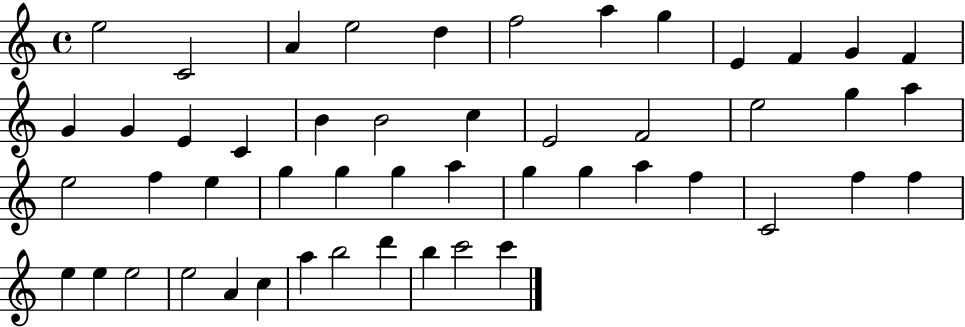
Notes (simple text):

E5/h C4/h A4/q E5/h D5/q F5/h A5/q G5/q E4/q F4/q G4/q F4/q G4/q G4/q E4/q C4/q B4/q B4/h C5/q E4/h F4/h E5/h G5/q A5/q E5/h F5/q E5/q G5/q G5/q G5/q A5/q G5/q G5/q A5/q F5/q C4/h F5/q F5/q E5/q E5/q E5/h E5/h A4/q C5/q A5/q B5/h D6/q B5/q C6/h C6/q